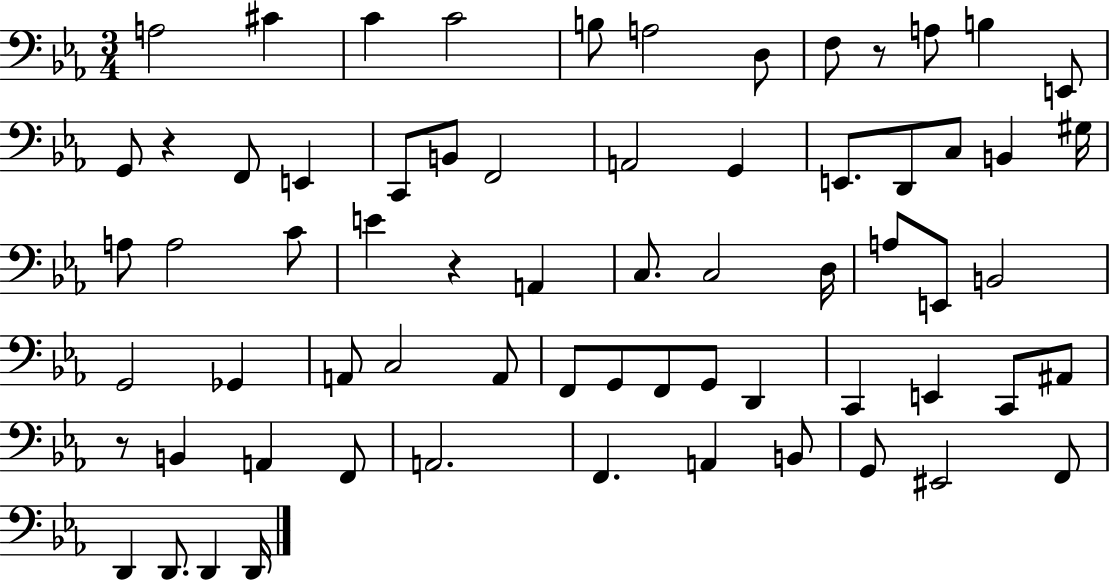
X:1
T:
M:3/4
L:1/8
K:Eb clef=bass
=A,4 ^C2 | C2 C4 | =B, =A,4 D, | F, z =A, =B,2 =E,, |
G,, z2 F,, =E,,2 | C,, =B,, F,,4 | =A,,4 G,,2 | =E,,3/2 D,, C, =B,,2 ^G,/2 |
=A, =A,4 C | =E2 z2 =A,,2 | C,3/2 C,4 D,/2 | =A, =E,, =B,,4 |
G,,4 _G,,2 | =A,, C,4 =A,, | F,, G,, F,, G,, D,,2 | C,,2 =E,,2 C,, ^A,, |
z =B,,2 =A,,2 F,, | =A,,6 | F,,3 =A,,2 =B,, | G,, ^E,,4 F,, |
D,,2 D,,3/2 D,,2 D,,/2 |]